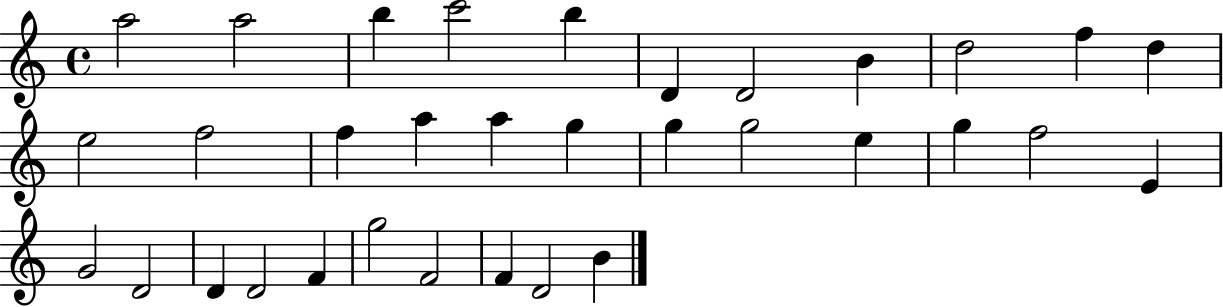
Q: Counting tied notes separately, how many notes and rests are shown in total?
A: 33